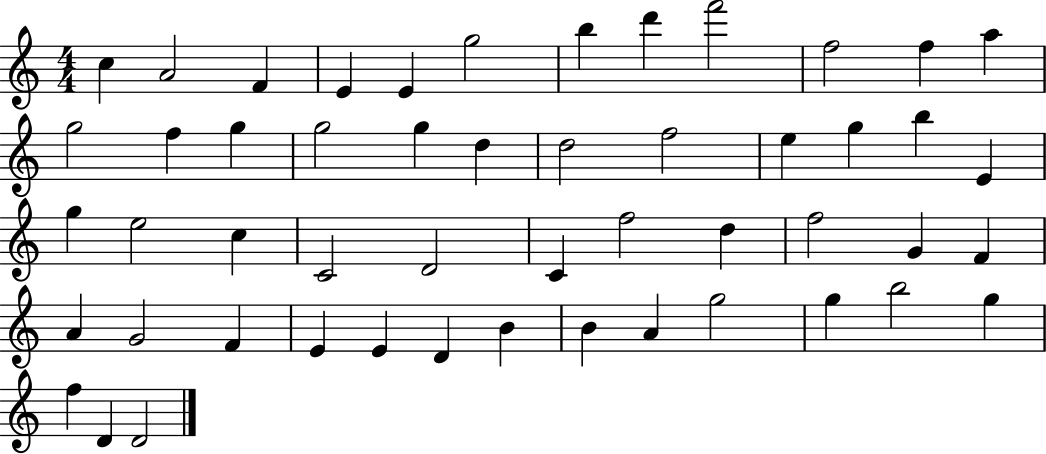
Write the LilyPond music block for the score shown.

{
  \clef treble
  \numericTimeSignature
  \time 4/4
  \key c \major
  c''4 a'2 f'4 | e'4 e'4 g''2 | b''4 d'''4 f'''2 | f''2 f''4 a''4 | \break g''2 f''4 g''4 | g''2 g''4 d''4 | d''2 f''2 | e''4 g''4 b''4 e'4 | \break g''4 e''2 c''4 | c'2 d'2 | c'4 f''2 d''4 | f''2 g'4 f'4 | \break a'4 g'2 f'4 | e'4 e'4 d'4 b'4 | b'4 a'4 g''2 | g''4 b''2 g''4 | \break f''4 d'4 d'2 | \bar "|."
}